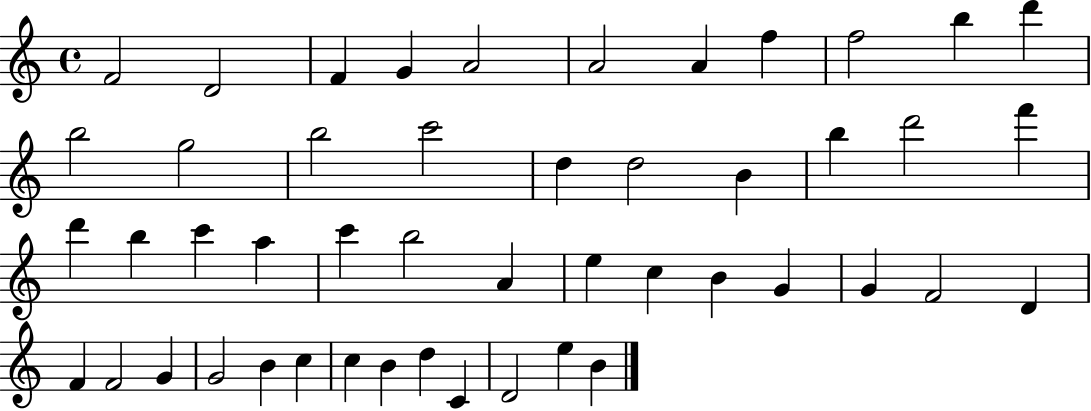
{
  \clef treble
  \time 4/4
  \defaultTimeSignature
  \key c \major
  f'2 d'2 | f'4 g'4 a'2 | a'2 a'4 f''4 | f''2 b''4 d'''4 | \break b''2 g''2 | b''2 c'''2 | d''4 d''2 b'4 | b''4 d'''2 f'''4 | \break d'''4 b''4 c'''4 a''4 | c'''4 b''2 a'4 | e''4 c''4 b'4 g'4 | g'4 f'2 d'4 | \break f'4 f'2 g'4 | g'2 b'4 c''4 | c''4 b'4 d''4 c'4 | d'2 e''4 b'4 | \break \bar "|."
}